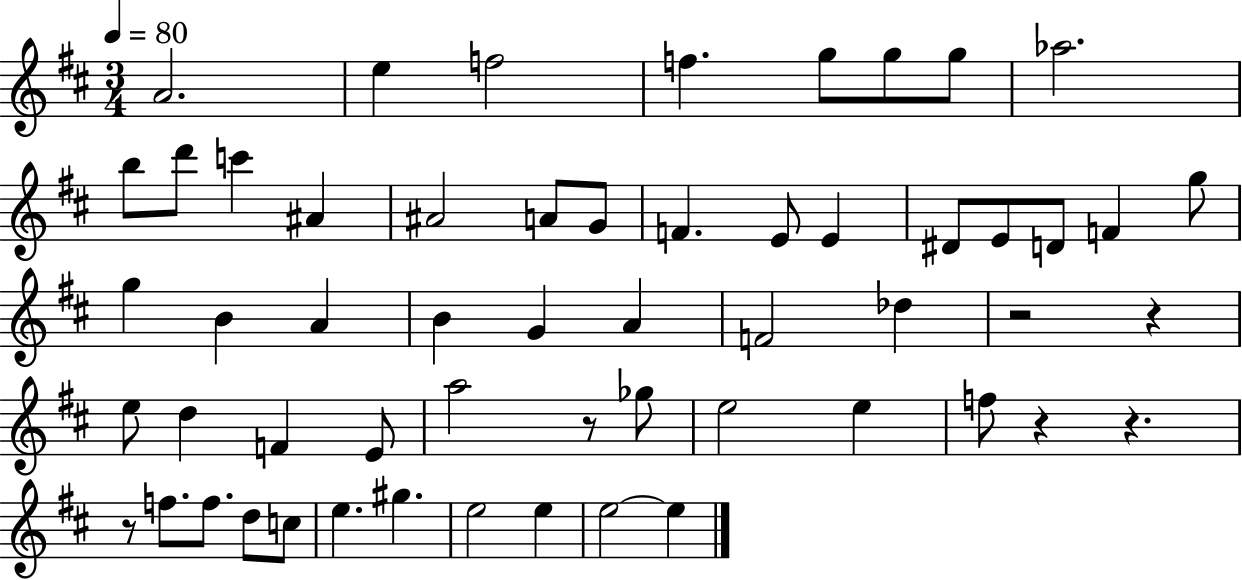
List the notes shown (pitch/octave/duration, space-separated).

A4/h. E5/q F5/h F5/q. G5/e G5/e G5/e Ab5/h. B5/e D6/e C6/q A#4/q A#4/h A4/e G4/e F4/q. E4/e E4/q D#4/e E4/e D4/e F4/q G5/e G5/q B4/q A4/q B4/q G4/q A4/q F4/h Db5/q R/h R/q E5/e D5/q F4/q E4/e A5/h R/e Gb5/e E5/h E5/q F5/e R/q R/q. R/e F5/e. F5/e. D5/e C5/e E5/q. G#5/q. E5/h E5/q E5/h E5/q